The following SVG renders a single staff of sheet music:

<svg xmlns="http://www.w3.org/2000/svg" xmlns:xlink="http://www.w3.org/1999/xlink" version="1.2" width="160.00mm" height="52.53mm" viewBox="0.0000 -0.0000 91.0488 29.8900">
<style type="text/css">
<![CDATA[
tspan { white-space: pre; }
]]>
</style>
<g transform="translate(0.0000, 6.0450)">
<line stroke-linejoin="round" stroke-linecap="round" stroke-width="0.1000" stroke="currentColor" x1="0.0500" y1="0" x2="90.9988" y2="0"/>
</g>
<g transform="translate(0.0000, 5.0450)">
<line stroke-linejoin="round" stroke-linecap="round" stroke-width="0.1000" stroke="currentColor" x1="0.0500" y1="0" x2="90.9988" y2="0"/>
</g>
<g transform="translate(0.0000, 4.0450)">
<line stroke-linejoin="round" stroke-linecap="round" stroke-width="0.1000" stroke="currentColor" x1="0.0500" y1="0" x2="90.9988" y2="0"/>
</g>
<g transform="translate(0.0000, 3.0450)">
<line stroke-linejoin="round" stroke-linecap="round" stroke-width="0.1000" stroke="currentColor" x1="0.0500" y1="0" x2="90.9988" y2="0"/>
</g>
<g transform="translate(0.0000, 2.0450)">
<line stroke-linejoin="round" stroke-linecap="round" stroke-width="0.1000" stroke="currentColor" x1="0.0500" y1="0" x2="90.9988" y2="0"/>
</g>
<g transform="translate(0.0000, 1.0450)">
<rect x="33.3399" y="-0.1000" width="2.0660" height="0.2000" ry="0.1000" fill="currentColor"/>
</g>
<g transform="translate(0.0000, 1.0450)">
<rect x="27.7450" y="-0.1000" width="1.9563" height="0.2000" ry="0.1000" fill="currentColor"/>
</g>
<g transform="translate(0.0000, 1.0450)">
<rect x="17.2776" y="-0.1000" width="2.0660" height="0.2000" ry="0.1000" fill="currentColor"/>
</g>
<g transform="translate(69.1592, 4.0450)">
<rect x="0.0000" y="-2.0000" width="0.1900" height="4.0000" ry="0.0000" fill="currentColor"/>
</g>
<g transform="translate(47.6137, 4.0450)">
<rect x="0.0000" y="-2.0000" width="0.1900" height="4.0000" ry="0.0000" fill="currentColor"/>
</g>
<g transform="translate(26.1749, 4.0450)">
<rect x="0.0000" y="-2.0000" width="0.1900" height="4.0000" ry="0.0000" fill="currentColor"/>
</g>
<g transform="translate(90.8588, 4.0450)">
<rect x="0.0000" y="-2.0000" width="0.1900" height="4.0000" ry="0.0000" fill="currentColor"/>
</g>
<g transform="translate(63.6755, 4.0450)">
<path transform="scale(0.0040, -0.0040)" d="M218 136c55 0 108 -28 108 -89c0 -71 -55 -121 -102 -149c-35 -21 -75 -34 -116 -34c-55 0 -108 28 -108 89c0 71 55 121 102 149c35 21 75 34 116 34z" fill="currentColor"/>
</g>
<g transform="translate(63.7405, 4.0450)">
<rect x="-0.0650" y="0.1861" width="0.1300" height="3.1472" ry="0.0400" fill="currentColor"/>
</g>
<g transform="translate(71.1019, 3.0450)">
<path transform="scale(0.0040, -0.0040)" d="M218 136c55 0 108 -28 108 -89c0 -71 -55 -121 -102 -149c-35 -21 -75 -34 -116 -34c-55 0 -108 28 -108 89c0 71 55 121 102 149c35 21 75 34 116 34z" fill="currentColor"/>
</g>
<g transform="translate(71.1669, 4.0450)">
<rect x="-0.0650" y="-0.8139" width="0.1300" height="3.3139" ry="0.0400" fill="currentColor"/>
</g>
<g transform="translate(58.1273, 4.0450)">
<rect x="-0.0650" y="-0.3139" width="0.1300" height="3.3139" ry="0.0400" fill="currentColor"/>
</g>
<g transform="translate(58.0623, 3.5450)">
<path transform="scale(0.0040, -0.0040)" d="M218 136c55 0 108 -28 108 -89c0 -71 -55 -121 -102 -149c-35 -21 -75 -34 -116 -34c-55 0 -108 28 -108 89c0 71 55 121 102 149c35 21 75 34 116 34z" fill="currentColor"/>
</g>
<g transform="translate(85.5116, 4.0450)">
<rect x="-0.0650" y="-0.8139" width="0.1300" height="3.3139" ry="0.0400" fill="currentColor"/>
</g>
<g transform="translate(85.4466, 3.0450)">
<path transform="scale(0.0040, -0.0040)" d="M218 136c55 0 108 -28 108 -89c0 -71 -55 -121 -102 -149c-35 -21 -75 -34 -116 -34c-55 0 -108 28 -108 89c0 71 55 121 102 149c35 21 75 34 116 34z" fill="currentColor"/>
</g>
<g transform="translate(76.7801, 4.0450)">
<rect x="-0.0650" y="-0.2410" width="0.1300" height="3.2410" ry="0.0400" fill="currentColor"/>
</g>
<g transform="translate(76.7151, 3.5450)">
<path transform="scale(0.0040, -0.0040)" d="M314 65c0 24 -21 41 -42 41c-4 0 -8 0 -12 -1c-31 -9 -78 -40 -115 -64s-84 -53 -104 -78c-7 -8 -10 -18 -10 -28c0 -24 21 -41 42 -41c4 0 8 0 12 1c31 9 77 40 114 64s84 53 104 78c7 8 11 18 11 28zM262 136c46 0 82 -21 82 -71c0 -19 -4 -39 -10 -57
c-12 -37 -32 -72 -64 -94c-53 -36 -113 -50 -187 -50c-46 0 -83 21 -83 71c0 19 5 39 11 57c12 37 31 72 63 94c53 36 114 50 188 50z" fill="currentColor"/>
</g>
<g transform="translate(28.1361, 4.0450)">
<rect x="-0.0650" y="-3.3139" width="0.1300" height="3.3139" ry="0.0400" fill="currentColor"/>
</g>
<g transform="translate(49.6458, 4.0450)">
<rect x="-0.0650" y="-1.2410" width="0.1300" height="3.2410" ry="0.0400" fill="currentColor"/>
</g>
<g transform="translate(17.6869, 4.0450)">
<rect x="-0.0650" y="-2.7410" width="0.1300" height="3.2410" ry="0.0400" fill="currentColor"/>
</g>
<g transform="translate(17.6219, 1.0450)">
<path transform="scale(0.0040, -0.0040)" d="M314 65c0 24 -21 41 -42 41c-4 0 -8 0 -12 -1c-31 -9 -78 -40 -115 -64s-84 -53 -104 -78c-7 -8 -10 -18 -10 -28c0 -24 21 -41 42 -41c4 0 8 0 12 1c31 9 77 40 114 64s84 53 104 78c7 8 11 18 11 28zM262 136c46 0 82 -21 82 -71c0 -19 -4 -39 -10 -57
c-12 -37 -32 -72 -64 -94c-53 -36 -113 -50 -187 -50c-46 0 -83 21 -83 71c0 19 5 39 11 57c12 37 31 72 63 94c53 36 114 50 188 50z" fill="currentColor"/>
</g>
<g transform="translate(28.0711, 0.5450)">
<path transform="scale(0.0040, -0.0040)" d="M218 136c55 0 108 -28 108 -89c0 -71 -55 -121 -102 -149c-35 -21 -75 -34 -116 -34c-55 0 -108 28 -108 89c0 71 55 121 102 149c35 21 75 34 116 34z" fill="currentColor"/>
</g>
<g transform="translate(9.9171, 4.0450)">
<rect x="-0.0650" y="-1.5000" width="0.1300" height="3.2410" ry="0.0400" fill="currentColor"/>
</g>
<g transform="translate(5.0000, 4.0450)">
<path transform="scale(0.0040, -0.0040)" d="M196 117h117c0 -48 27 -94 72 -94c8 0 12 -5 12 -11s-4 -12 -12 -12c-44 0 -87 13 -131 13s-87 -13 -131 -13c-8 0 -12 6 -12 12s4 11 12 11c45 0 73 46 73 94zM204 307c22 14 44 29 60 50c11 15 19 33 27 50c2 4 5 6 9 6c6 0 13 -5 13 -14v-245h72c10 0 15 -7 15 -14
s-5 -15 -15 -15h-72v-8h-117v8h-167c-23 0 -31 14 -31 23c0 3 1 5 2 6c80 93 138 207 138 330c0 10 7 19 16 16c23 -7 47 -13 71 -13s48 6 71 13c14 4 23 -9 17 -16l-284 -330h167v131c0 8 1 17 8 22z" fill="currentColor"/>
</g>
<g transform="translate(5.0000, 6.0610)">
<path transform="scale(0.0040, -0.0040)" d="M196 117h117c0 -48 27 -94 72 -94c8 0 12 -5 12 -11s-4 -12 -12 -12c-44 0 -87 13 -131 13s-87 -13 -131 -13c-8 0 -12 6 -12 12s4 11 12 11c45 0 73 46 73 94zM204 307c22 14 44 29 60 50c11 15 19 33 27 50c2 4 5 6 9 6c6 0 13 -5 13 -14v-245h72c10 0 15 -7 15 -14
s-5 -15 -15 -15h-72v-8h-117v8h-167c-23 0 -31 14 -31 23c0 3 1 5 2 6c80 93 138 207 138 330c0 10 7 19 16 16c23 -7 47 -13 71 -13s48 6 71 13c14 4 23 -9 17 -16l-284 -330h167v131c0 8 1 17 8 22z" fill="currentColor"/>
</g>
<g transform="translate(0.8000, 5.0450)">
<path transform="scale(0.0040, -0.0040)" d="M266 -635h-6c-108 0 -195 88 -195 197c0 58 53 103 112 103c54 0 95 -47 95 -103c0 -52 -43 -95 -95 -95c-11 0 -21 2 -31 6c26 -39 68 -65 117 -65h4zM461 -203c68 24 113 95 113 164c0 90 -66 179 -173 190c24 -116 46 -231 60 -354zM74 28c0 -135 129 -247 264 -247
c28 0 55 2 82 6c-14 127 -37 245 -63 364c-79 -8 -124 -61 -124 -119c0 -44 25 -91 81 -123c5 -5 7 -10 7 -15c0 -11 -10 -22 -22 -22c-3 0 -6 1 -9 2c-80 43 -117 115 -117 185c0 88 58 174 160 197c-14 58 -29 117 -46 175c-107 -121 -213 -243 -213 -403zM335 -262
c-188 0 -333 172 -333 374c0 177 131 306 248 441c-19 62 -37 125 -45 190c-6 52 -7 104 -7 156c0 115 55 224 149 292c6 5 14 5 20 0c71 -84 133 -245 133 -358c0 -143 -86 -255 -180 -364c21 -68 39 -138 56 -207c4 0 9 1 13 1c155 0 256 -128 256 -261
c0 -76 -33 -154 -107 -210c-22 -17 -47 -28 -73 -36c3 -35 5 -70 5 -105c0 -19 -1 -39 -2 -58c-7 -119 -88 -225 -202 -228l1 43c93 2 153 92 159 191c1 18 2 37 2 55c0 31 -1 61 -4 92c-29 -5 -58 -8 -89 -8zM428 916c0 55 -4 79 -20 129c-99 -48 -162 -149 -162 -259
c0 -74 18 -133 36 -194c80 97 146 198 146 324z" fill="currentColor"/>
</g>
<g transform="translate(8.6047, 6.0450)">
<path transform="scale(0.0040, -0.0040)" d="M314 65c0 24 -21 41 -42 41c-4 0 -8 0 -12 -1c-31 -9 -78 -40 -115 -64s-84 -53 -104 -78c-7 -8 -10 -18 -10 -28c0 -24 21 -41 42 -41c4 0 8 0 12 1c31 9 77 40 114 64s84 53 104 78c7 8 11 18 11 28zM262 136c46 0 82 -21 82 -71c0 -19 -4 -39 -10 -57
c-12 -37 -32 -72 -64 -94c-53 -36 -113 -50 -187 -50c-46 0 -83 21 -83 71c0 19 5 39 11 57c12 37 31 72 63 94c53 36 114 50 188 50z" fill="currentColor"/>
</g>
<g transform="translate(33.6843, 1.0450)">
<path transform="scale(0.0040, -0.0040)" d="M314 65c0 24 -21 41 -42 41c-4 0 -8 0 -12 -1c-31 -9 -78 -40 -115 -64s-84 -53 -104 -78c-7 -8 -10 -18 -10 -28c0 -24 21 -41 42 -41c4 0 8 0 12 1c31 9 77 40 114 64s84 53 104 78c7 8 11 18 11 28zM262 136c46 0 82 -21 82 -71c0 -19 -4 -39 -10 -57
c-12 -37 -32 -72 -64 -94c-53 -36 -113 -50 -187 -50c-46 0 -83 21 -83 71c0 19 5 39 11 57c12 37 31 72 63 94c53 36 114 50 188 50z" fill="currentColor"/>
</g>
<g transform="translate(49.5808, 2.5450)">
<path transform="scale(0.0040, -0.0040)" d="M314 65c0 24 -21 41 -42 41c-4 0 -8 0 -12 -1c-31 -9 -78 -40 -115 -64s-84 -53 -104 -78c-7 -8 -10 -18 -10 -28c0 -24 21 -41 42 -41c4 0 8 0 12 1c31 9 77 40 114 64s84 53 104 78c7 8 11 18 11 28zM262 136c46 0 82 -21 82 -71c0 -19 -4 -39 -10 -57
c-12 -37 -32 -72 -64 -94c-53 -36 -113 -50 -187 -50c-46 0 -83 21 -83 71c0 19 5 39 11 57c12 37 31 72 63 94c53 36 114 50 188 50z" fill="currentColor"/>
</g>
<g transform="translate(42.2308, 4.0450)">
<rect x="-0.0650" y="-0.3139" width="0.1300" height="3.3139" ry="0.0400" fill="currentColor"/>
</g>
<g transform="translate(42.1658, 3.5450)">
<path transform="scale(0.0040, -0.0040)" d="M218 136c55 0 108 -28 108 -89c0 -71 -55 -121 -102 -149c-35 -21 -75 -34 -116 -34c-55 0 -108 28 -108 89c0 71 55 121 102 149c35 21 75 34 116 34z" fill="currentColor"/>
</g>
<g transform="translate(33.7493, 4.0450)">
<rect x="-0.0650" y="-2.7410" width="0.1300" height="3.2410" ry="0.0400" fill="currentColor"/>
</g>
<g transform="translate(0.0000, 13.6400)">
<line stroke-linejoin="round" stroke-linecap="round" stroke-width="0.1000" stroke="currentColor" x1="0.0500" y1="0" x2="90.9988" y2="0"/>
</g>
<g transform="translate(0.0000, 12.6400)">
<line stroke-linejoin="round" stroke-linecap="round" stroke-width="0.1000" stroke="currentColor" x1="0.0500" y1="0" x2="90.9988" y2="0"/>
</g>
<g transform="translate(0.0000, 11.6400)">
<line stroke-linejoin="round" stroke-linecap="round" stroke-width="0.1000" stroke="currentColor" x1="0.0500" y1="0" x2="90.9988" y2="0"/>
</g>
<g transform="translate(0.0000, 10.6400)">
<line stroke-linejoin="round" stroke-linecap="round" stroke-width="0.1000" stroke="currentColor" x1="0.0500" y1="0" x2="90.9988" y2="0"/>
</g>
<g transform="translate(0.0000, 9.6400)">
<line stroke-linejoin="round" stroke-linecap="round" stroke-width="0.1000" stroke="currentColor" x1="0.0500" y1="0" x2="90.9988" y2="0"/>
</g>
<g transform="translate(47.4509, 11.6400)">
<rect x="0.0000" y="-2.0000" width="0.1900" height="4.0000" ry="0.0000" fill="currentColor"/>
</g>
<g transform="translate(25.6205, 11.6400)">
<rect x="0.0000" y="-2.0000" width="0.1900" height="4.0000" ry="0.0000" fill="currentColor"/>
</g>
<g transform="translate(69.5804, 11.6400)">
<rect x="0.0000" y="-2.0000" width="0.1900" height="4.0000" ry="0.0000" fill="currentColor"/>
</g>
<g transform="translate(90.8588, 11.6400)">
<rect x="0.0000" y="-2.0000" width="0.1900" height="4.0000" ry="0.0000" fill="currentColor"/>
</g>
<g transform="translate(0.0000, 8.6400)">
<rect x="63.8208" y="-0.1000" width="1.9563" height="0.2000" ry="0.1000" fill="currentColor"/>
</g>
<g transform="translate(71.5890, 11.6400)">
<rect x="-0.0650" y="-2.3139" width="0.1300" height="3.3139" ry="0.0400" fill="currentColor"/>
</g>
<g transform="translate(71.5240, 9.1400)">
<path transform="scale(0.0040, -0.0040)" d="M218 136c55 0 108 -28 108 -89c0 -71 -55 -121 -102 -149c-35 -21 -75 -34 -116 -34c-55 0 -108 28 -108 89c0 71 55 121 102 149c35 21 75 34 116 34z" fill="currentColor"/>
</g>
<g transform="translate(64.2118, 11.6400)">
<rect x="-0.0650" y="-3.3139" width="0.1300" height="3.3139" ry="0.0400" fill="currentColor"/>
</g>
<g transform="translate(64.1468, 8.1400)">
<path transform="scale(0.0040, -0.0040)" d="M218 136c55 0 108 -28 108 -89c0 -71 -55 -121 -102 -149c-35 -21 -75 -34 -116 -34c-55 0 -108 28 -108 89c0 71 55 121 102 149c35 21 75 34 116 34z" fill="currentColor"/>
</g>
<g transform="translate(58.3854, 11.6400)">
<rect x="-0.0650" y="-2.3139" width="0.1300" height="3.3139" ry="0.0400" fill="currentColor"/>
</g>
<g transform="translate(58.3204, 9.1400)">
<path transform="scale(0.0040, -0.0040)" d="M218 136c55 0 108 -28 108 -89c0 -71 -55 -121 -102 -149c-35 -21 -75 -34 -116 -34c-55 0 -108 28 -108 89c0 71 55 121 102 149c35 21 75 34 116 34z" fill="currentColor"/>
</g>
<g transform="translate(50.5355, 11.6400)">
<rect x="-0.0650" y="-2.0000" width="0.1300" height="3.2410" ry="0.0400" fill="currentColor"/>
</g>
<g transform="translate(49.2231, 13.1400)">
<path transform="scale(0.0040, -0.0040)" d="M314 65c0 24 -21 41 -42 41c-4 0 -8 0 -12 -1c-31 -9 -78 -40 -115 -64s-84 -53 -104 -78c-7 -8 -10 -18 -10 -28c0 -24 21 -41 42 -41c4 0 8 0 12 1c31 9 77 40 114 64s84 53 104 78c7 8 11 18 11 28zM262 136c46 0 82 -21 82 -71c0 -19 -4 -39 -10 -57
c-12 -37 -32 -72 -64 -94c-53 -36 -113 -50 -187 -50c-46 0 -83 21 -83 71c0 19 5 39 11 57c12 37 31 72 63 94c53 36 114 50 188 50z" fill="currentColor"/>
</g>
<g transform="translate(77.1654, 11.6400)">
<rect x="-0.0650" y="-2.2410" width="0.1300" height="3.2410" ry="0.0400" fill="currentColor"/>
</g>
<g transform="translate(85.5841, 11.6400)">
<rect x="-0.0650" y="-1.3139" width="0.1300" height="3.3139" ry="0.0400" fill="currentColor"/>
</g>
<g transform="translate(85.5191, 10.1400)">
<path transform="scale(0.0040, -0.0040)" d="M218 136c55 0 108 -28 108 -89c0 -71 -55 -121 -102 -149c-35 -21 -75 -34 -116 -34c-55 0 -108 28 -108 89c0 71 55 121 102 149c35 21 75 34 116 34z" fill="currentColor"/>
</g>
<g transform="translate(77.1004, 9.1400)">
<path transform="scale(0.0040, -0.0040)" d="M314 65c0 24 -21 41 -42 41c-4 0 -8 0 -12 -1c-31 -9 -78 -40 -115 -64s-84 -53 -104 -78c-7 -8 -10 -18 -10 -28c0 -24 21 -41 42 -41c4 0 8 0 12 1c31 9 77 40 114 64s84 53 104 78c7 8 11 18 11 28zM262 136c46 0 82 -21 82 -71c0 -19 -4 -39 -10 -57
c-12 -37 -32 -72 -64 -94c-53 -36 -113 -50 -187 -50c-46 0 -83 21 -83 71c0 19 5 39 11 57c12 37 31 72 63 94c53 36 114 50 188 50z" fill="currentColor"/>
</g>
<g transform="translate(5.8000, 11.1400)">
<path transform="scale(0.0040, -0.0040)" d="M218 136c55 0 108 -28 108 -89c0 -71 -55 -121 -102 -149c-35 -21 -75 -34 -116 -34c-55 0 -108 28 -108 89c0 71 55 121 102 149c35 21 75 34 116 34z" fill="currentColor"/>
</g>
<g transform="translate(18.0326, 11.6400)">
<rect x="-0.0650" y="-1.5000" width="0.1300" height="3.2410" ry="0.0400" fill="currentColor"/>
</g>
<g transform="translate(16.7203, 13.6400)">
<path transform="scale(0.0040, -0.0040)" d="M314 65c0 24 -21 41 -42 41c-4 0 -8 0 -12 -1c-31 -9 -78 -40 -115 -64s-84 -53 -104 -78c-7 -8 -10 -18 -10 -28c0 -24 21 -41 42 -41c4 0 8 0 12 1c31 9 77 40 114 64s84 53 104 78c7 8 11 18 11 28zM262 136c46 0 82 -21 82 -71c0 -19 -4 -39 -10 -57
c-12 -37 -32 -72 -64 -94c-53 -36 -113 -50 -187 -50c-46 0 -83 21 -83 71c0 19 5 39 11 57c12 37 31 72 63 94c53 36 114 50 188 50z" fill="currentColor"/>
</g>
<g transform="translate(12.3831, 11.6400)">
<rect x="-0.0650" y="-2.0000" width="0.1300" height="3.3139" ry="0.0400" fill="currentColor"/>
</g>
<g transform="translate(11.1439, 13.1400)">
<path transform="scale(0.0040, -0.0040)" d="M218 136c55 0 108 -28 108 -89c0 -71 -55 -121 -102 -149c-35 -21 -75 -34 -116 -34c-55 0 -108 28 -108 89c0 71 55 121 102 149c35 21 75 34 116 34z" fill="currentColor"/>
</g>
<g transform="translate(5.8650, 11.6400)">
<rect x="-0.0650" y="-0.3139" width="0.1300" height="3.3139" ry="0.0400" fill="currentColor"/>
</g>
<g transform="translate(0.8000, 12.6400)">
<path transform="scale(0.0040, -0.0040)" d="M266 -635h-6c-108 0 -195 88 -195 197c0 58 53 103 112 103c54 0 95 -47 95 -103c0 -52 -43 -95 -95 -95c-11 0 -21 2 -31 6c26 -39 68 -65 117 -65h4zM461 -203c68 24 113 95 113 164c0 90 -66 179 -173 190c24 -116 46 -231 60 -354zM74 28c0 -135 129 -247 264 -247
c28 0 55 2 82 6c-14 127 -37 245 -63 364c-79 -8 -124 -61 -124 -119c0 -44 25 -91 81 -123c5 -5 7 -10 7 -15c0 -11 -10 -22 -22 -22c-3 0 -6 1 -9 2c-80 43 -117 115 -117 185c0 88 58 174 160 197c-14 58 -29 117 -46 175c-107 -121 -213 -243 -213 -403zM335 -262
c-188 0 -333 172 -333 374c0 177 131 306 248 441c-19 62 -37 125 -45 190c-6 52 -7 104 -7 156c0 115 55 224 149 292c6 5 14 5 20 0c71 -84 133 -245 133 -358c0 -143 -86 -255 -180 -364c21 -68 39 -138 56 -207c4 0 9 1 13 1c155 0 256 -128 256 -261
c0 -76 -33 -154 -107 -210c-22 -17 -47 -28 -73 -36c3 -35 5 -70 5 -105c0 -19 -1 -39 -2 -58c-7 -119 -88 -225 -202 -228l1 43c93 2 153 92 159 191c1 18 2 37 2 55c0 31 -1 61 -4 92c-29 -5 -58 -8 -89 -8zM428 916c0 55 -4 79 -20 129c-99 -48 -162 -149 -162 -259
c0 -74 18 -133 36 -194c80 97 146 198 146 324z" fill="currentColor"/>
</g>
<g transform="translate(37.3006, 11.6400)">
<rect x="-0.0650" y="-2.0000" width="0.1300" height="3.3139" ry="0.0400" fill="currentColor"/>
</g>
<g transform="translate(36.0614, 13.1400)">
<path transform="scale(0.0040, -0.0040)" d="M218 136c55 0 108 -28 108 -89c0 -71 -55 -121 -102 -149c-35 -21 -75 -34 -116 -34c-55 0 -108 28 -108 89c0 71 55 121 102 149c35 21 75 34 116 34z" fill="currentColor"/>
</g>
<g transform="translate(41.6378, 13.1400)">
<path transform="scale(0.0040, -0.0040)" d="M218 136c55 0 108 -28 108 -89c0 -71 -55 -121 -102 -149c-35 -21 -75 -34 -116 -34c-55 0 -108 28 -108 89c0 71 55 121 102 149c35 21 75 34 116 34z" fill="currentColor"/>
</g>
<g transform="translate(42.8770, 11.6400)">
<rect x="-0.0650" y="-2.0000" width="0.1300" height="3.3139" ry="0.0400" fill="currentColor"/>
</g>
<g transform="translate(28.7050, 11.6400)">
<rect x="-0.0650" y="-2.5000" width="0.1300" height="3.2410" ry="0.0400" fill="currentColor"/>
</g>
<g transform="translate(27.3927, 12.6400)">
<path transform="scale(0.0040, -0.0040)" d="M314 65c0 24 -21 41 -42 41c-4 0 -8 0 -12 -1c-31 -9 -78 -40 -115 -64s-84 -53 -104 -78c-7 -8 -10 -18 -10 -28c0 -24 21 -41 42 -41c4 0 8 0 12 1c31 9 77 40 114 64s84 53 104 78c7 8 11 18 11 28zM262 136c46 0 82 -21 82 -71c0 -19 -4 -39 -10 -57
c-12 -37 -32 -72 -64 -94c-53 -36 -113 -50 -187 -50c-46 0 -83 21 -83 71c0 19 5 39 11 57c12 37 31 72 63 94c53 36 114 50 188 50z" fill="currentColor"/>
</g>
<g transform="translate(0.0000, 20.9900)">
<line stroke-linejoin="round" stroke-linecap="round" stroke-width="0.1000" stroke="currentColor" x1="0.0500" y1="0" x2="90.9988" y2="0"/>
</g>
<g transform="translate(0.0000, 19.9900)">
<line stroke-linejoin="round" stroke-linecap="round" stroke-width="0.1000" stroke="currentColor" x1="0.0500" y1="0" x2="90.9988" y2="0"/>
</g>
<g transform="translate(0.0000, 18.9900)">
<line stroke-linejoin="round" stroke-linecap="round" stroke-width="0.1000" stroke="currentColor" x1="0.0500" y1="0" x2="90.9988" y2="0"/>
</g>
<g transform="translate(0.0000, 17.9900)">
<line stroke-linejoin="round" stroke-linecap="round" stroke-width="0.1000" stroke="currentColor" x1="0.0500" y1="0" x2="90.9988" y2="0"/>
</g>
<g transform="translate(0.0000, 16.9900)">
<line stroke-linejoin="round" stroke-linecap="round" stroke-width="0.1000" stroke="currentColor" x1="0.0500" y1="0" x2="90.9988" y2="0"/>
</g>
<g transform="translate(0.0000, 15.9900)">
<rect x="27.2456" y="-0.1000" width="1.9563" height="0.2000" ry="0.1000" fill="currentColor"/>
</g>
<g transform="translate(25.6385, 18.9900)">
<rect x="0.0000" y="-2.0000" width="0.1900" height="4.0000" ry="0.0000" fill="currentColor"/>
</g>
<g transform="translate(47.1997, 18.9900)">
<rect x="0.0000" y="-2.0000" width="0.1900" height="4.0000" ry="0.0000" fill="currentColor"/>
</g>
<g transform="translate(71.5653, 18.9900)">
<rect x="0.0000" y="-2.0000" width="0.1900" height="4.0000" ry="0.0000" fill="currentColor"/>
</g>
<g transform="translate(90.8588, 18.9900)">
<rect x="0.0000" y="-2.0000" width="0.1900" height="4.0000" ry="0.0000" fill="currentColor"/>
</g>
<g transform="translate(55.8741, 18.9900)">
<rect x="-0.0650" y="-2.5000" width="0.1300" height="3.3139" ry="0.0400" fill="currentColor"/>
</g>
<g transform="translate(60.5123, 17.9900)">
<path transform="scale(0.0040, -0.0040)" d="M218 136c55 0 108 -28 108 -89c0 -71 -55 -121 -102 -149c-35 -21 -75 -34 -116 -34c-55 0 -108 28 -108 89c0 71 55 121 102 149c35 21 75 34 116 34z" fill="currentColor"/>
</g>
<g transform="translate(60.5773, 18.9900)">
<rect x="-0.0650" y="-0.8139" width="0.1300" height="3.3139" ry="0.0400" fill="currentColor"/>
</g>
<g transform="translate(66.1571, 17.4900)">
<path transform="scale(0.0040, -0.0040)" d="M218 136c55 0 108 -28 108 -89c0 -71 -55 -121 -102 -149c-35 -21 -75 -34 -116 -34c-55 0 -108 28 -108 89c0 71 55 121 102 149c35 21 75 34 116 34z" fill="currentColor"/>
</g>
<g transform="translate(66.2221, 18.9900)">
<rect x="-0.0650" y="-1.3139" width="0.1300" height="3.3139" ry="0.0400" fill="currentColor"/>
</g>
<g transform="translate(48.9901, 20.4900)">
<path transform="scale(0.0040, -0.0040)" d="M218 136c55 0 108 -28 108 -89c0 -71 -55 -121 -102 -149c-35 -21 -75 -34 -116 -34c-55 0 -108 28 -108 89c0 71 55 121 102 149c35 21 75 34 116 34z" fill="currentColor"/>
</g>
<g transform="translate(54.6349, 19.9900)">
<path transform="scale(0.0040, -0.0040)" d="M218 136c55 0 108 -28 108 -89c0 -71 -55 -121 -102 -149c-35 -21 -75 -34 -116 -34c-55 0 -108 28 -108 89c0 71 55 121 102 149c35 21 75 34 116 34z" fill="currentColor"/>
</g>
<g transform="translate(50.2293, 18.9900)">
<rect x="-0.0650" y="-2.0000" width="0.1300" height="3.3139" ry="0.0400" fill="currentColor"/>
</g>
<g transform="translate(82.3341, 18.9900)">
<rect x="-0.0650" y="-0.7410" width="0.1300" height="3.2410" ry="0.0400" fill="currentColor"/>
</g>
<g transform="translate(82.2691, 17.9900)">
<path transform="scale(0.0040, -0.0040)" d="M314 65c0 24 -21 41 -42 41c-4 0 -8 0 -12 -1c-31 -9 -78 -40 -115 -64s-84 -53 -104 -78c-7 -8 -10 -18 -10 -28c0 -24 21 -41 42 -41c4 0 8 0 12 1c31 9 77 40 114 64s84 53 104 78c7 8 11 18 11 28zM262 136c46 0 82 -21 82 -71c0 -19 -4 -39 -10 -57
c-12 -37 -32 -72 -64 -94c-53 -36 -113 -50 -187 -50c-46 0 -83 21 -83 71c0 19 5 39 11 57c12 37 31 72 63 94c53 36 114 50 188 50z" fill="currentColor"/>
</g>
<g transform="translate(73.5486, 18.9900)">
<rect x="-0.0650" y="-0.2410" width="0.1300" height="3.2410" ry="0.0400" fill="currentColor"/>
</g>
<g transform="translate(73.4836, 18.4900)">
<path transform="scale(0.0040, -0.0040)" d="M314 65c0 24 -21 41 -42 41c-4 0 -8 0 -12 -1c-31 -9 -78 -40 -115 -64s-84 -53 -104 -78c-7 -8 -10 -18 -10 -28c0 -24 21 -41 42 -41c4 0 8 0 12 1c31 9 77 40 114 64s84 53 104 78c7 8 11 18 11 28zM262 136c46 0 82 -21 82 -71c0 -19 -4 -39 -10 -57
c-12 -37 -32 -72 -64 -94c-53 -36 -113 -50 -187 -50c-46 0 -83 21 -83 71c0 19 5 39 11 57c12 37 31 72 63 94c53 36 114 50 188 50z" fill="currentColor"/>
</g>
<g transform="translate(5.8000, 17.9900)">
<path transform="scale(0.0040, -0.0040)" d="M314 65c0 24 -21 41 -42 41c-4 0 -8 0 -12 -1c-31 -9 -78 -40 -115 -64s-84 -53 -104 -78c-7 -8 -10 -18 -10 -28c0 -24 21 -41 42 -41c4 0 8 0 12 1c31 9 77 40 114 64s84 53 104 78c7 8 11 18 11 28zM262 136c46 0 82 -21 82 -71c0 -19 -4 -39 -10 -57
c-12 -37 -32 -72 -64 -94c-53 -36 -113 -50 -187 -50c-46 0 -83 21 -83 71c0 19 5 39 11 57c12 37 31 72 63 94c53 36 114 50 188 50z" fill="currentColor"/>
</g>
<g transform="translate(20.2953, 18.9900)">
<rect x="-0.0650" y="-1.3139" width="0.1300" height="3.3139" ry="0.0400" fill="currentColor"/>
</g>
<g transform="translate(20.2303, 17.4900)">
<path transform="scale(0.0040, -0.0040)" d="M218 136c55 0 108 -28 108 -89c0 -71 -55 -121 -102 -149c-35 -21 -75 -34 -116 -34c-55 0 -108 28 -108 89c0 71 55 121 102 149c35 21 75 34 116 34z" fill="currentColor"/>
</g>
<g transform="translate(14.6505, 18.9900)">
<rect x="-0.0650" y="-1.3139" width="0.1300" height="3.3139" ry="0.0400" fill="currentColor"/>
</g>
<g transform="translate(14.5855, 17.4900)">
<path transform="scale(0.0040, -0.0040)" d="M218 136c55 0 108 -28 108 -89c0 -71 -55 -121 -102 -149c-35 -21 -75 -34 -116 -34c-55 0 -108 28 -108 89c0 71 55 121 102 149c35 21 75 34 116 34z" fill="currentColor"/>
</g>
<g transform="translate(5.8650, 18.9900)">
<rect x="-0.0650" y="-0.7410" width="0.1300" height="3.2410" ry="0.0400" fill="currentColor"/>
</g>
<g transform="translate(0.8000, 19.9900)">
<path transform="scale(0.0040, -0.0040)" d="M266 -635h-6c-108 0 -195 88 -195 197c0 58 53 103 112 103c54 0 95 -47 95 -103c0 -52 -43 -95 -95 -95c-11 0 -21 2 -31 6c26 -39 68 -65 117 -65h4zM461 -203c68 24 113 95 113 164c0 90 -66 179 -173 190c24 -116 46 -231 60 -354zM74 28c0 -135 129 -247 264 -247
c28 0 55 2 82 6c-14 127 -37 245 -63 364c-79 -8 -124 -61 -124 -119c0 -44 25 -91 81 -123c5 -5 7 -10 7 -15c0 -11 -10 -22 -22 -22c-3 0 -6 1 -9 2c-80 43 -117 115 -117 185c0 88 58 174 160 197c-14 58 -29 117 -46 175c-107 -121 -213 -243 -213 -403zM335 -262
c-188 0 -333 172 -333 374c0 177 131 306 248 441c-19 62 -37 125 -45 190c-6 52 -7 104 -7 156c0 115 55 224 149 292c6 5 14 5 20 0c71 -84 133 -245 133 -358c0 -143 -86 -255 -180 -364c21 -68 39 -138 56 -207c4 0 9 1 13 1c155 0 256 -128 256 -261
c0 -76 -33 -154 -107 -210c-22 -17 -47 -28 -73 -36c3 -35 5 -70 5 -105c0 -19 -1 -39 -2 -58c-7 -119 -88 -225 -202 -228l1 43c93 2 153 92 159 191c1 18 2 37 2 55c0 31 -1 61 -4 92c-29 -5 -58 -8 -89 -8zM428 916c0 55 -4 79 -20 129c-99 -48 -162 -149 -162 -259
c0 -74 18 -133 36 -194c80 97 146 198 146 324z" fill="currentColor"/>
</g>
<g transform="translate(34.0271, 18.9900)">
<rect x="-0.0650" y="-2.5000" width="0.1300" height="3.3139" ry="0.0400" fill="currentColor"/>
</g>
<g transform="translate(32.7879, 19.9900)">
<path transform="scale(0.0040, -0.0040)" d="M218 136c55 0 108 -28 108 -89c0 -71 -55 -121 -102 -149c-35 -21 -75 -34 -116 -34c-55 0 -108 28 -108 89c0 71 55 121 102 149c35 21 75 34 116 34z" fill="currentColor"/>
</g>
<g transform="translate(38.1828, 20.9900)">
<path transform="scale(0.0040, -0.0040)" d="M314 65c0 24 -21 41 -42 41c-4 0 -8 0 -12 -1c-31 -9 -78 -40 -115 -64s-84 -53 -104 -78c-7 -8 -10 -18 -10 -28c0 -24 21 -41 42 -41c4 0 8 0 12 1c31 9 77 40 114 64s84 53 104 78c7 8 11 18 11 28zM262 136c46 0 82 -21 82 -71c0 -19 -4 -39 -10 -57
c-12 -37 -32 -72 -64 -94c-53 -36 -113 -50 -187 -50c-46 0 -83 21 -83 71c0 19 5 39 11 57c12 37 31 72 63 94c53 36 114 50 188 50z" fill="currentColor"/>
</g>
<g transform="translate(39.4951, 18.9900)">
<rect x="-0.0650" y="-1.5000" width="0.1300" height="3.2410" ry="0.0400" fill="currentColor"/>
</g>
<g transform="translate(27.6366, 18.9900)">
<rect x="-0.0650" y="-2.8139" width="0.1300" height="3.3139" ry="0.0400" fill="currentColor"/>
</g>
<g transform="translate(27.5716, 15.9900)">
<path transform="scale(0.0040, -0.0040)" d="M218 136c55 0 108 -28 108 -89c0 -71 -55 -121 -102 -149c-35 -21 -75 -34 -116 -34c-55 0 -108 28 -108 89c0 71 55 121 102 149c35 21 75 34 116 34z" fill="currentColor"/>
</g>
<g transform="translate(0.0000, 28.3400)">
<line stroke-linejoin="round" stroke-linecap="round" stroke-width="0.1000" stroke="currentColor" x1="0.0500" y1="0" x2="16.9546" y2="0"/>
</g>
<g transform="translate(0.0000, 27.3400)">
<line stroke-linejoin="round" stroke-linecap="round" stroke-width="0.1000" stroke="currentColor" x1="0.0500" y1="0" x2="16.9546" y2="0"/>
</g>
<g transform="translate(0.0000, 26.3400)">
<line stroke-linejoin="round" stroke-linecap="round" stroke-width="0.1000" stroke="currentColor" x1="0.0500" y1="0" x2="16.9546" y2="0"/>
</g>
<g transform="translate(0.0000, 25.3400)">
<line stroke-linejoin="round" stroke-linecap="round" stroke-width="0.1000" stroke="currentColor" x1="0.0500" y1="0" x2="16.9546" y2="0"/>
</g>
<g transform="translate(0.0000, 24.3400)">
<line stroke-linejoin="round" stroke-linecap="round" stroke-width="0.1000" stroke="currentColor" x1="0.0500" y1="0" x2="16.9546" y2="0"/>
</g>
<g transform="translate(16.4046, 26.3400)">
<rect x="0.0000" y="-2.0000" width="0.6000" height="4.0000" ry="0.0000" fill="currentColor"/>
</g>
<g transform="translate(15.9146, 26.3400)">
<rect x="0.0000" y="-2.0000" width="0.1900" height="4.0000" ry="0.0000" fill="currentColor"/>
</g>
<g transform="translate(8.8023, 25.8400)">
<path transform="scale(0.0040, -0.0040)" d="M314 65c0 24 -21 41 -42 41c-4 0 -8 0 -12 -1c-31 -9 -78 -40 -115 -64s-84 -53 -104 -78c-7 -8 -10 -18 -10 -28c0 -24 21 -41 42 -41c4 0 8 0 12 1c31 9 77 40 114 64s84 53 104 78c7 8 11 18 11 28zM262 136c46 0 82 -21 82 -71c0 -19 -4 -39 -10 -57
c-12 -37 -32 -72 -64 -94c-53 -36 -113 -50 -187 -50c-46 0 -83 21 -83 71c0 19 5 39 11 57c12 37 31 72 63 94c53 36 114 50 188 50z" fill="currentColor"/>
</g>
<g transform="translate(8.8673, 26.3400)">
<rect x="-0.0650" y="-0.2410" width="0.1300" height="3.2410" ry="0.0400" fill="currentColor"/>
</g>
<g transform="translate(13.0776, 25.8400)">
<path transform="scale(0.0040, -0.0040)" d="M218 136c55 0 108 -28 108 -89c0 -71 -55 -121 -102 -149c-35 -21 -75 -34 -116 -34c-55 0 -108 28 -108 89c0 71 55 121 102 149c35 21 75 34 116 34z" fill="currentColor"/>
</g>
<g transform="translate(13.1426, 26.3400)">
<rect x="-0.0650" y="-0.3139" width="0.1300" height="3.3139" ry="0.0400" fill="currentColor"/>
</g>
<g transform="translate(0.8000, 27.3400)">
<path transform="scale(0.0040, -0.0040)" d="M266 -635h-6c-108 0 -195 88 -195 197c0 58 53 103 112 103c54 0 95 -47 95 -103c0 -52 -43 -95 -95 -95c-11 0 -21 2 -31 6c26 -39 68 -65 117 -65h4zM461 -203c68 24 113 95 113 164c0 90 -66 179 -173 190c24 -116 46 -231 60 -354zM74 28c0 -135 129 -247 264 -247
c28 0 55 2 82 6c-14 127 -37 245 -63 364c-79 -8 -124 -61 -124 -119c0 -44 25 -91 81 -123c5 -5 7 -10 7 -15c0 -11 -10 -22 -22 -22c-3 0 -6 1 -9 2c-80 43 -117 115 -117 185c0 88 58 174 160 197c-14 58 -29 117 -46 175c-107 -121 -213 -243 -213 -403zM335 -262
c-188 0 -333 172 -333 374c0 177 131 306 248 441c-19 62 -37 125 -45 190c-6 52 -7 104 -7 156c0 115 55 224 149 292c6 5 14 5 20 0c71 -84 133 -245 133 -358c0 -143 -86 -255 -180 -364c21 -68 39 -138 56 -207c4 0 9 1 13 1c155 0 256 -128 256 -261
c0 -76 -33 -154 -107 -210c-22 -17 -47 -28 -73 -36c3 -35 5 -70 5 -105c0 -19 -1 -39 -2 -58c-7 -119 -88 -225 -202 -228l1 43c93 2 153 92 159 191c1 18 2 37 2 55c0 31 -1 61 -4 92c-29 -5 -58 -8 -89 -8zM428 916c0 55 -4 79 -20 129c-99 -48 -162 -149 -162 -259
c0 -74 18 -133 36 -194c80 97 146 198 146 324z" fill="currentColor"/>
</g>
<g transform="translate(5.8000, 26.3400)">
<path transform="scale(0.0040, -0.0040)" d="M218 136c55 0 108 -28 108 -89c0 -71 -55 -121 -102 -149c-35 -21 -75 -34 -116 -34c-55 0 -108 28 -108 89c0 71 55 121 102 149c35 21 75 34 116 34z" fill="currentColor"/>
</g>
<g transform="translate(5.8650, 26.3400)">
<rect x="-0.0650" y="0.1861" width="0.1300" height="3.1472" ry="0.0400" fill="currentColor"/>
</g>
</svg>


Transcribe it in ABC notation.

X:1
T:
M:4/4
L:1/8
K:C
E4 a4 | b2 a4 c2 | e4 c2 B2 | d2 c4 d2 |
c2 F2 E4 | G4 F2 F2 | F4 g2 b2 | g2 g4 e2 |
d4 e2 e2 | a2 G2 E4 | F2 G2 d2 e2 | c4 d4 |
B2 c4 c2 |]